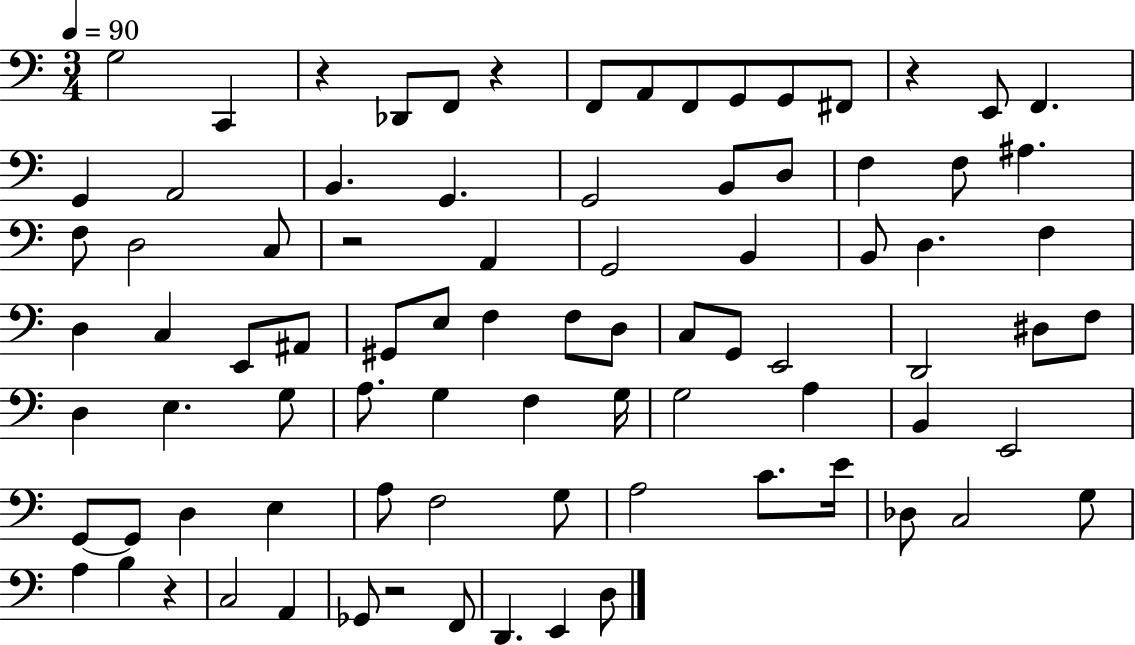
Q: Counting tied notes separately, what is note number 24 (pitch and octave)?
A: D3